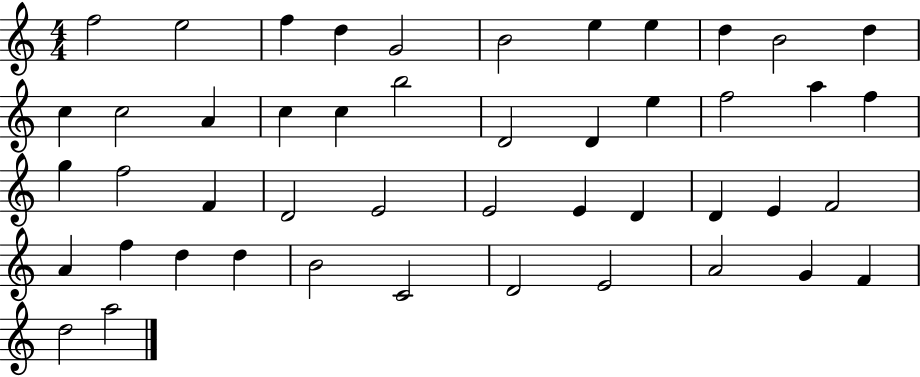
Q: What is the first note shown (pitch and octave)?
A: F5